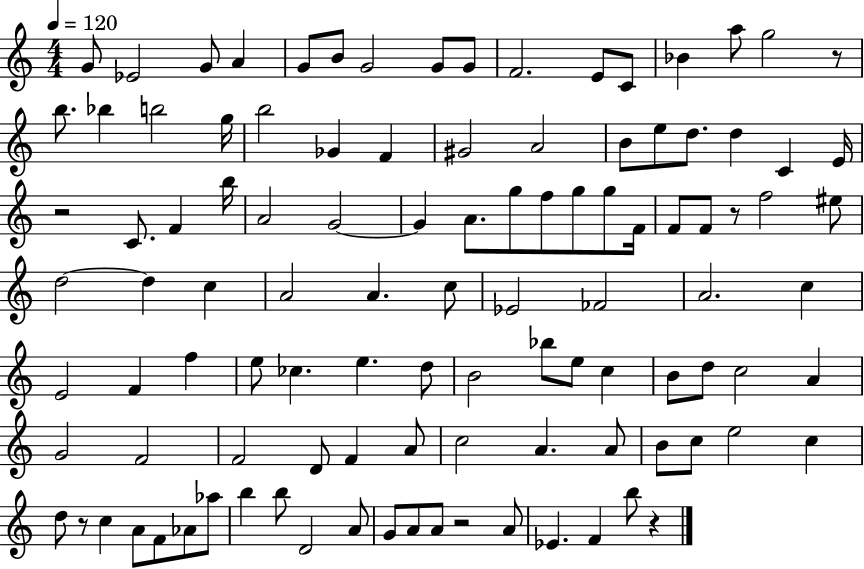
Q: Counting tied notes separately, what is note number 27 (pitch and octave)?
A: D5